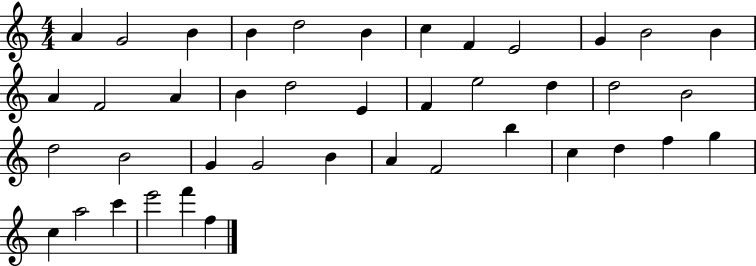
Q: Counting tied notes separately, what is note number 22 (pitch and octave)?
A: D5